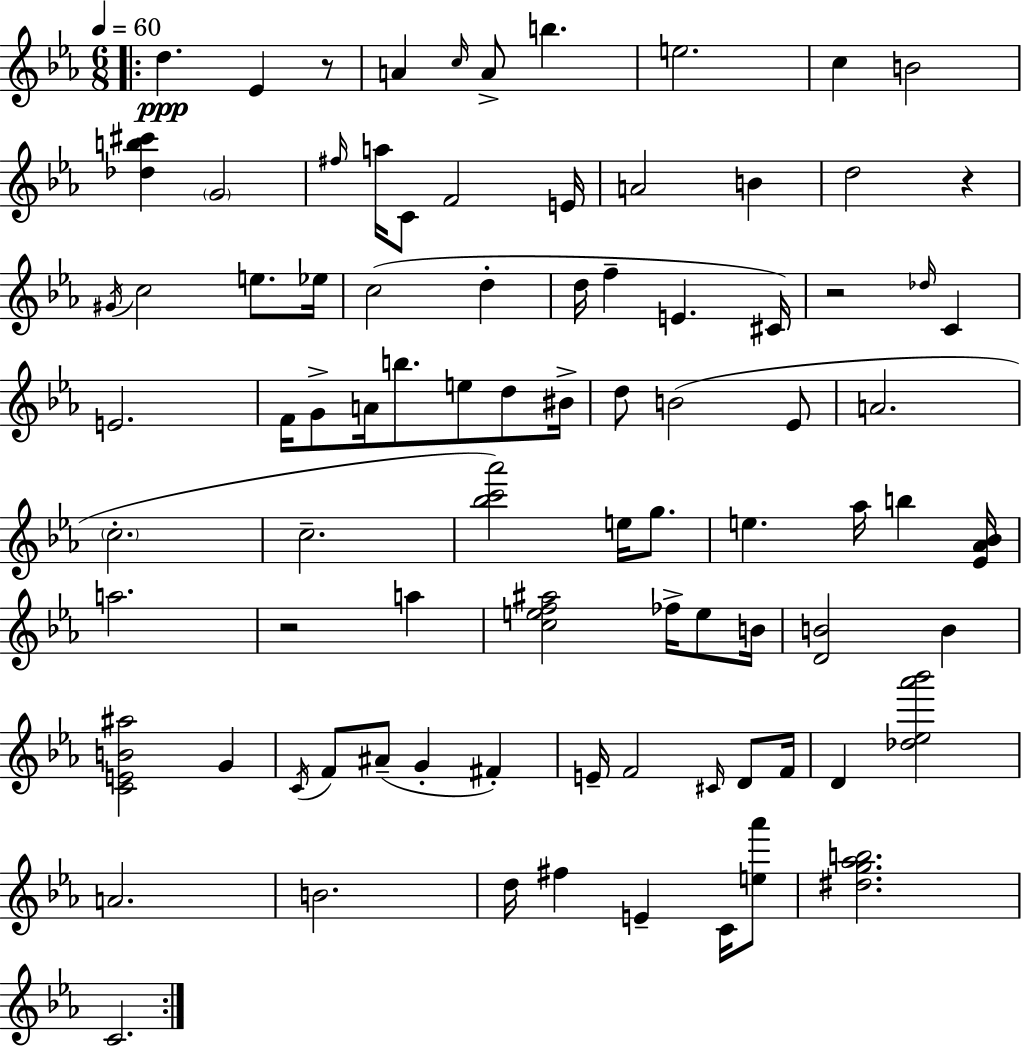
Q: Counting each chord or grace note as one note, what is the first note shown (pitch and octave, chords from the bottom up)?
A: D5